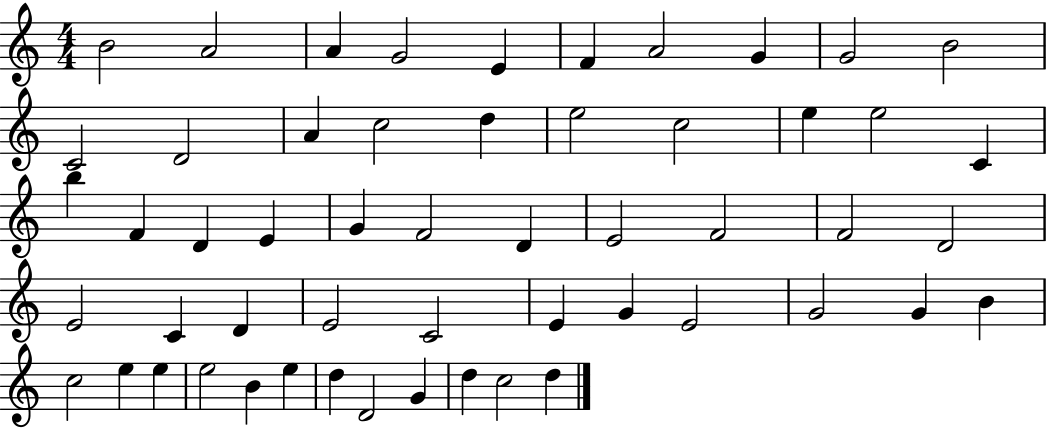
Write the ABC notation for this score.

X:1
T:
M:4/4
L:1/8
K:C
B4 A4 | A2 G4 E2 | F2 A4 G2 | G4 B4 |
C4 D4 | A2 c4 d2 | e4 c4 | e2 e4 C2 |
b2 F2 D2 E2 | G2 F4 D2 | E4 F4 | F4 D4 |
E4 C2 D2 | E4 C4 | E2 G2 E4 | G4 G2 B2 |
c4 e2 e2 | e4 B2 e2 | d2 D4 G2 | d2 c4 d2 |]